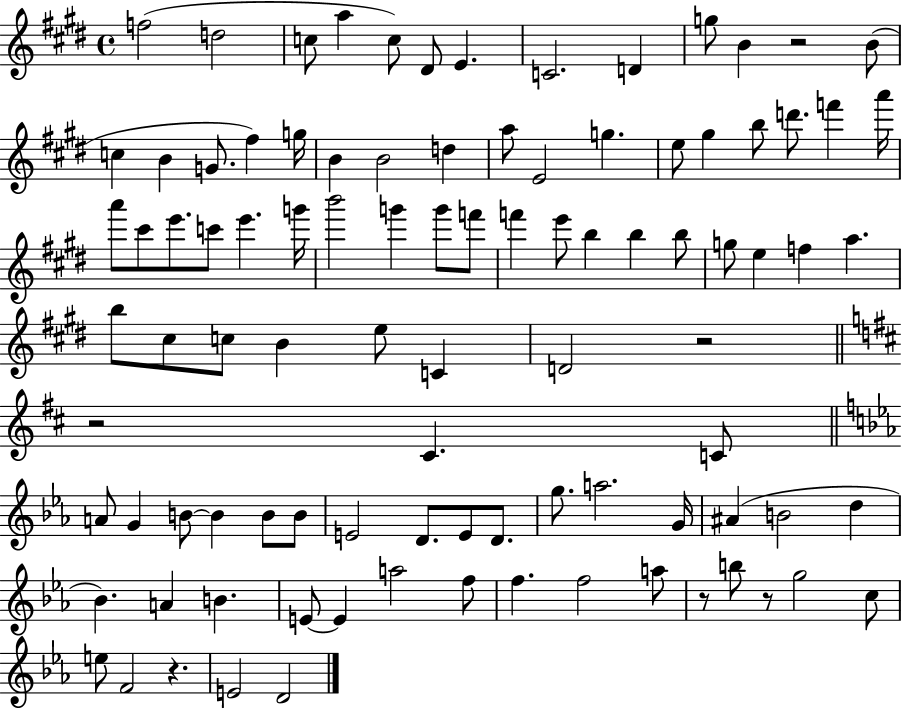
F5/h D5/h C5/e A5/q C5/e D#4/e E4/q. C4/h. D4/q G5/e B4/q R/h B4/e C5/q B4/q G4/e. F#5/q G5/s B4/q B4/h D5/q A5/e E4/h G5/q. E5/e G#5/q B5/e D6/e. F6/q A6/s A6/e C#6/e E6/e. C6/e E6/q. G6/s B6/h G6/q G6/e F6/e F6/q E6/e B5/q B5/q B5/e G5/e E5/q F5/q A5/q. B5/e C#5/e C5/e B4/q E5/e C4/q D4/h R/h R/h C#4/q. C4/e A4/e G4/q B4/e B4/q B4/e B4/e E4/h D4/e. E4/e D4/e. G5/e. A5/h. G4/s A#4/q B4/h D5/q Bb4/q. A4/q B4/q. E4/e E4/q A5/h F5/e F5/q. F5/h A5/e R/e B5/e R/e G5/h C5/e E5/e F4/h R/q. E4/h D4/h